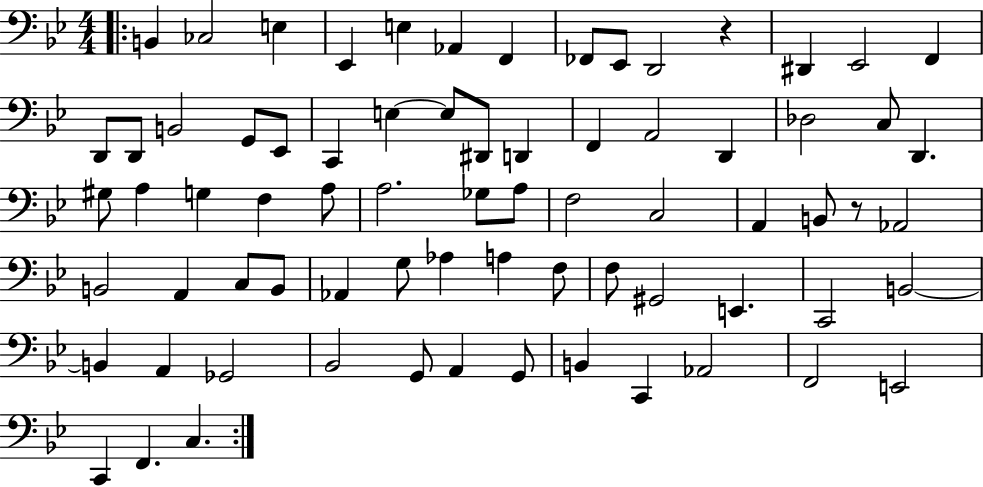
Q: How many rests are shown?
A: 2